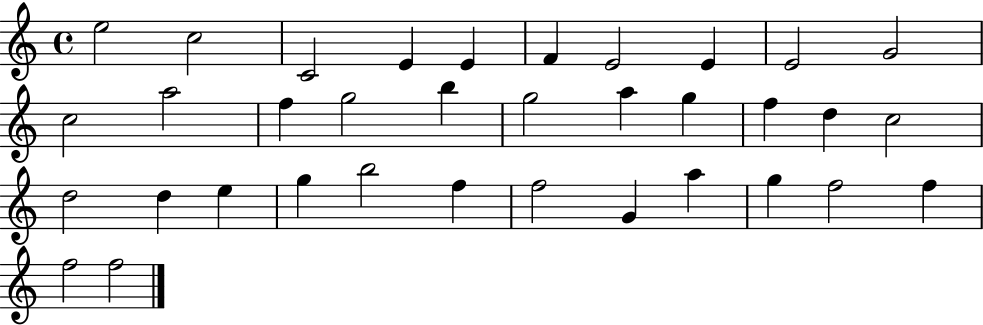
X:1
T:
M:C
L:1/8
K:C
e4 c4 | C4 E2 E2 | F2 E4 E2 | E4 G4 |
c4 a4 | f2 g4 b2 | g4 a2 g2 | f2 d2 c4 |
d4 d2 e2 | g2 b4 f2 | f4 G2 a2 | g2 f4 f2 |
f4 f4 |]